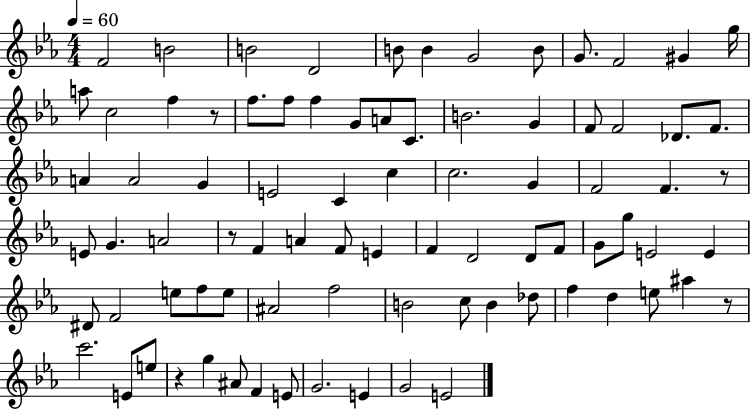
{
  \clef treble
  \numericTimeSignature
  \time 4/4
  \key ees \major
  \tempo 4 = 60
  f'2 b'2 | b'2 d'2 | b'8 b'4 g'2 b'8 | g'8. f'2 gis'4 g''16 | \break a''8 c''2 f''4 r8 | f''8. f''8 f''4 g'8 a'8 c'8. | b'2. g'4 | f'8 f'2 des'8. f'8. | \break a'4 a'2 g'4 | e'2 c'4 c''4 | c''2. g'4 | f'2 f'4. r8 | \break e'8 g'4. a'2 | r8 f'4 a'4 f'8 e'4 | f'4 d'2 d'8 f'8 | g'8 g''8 e'2 e'4 | \break dis'8 f'2 e''8 f''8 e''8 | ais'2 f''2 | b'2 c''8 b'4 des''8 | f''4 d''4 e''8 ais''4 r8 | \break c'''2. e'8 e''8 | r4 g''4 ais'8 f'4 e'8 | g'2. e'4 | g'2 e'2 | \break \bar "|."
}